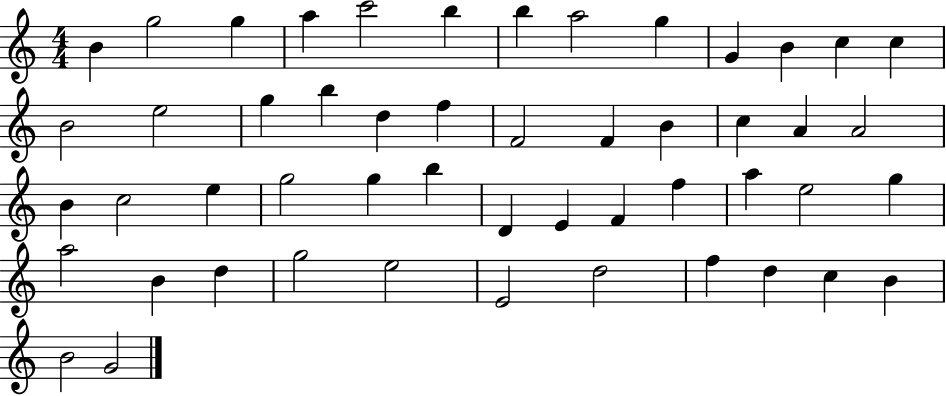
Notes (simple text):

B4/q G5/h G5/q A5/q C6/h B5/q B5/q A5/h G5/q G4/q B4/q C5/q C5/q B4/h E5/h G5/q B5/q D5/q F5/q F4/h F4/q B4/q C5/q A4/q A4/h B4/q C5/h E5/q G5/h G5/q B5/q D4/q E4/q F4/q F5/q A5/q E5/h G5/q A5/h B4/q D5/q G5/h E5/h E4/h D5/h F5/q D5/q C5/q B4/q B4/h G4/h